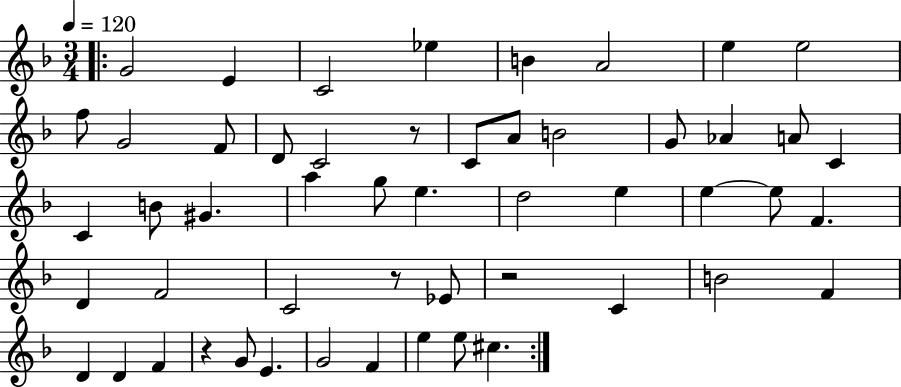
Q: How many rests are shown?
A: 4